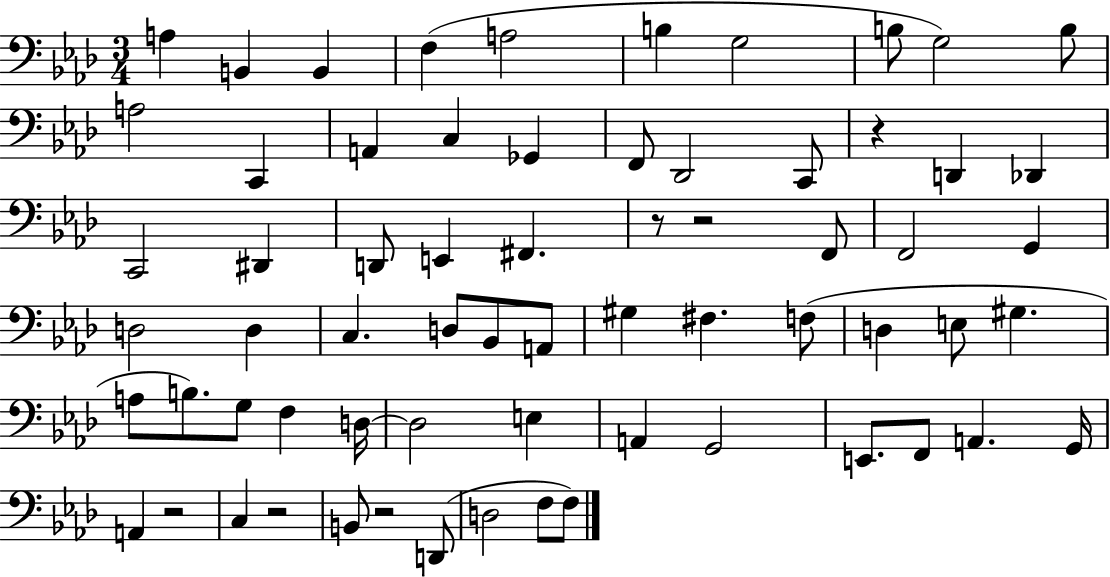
X:1
T:
M:3/4
L:1/8
K:Ab clef=bass
=A,2 =B,,2 =B,,2 | (F,2 =A,4 | =B,2 G,4 | =B, G,4) =B, |
=A,4 C,,2 | =A,,2 C,2 _G,,2 | F,, D,,4 C,, | z2 =D,,2 _D,,2 |
C,,4 ^D,,2 | =D,, =E,,2 ^F,,3 | z z4 F,, | F,,4 G,,2 |
=D,4 =D,2 | C,3 =D, B,, =A,, | ^G,2 ^F,3 (=F, | =D,2 =E, ^G,3 |
=A, =B,3/2) G, F,2 =D,/2- | =D,4 =E,2 | =A,,2 G,,4 | =E,,3/2 F,, =A,,3 G,,/2 |
=A,,2 z4 | C,2 z4 | =B,, z4 (=D,, | =D,4 F, F,) |]